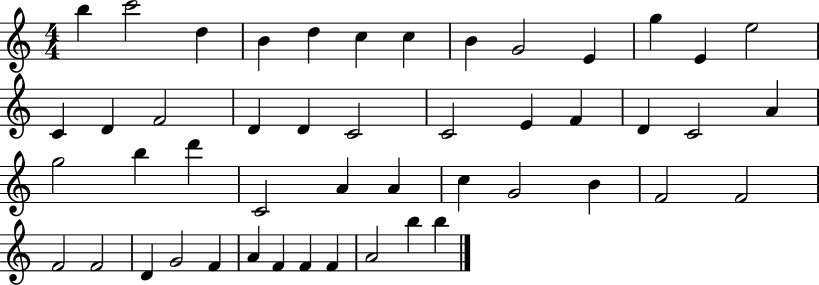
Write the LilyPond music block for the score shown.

{
  \clef treble
  \numericTimeSignature
  \time 4/4
  \key c \major
  b''4 c'''2 d''4 | b'4 d''4 c''4 c''4 | b'4 g'2 e'4 | g''4 e'4 e''2 | \break c'4 d'4 f'2 | d'4 d'4 c'2 | c'2 e'4 f'4 | d'4 c'2 a'4 | \break g''2 b''4 d'''4 | c'2 a'4 a'4 | c''4 g'2 b'4 | f'2 f'2 | \break f'2 f'2 | d'4 g'2 f'4 | a'4 f'4 f'4 f'4 | a'2 b''4 b''4 | \break \bar "|."
}